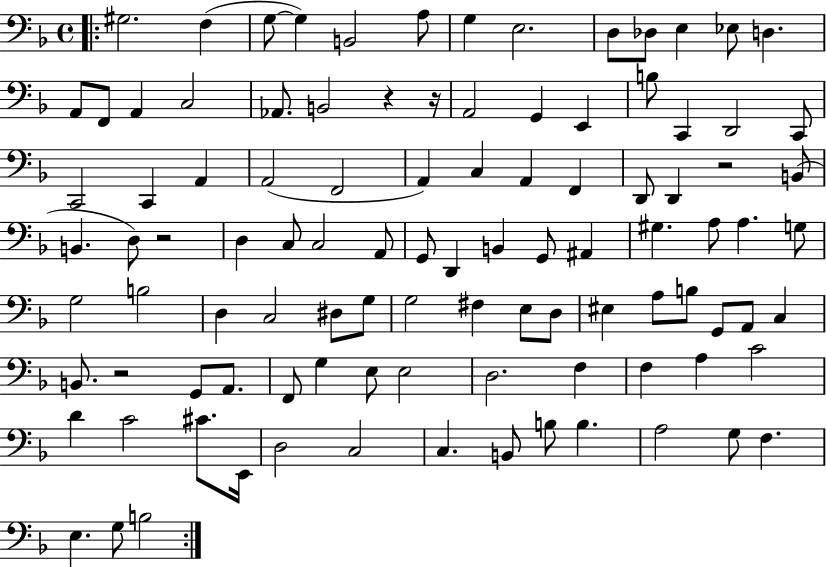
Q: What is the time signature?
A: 4/4